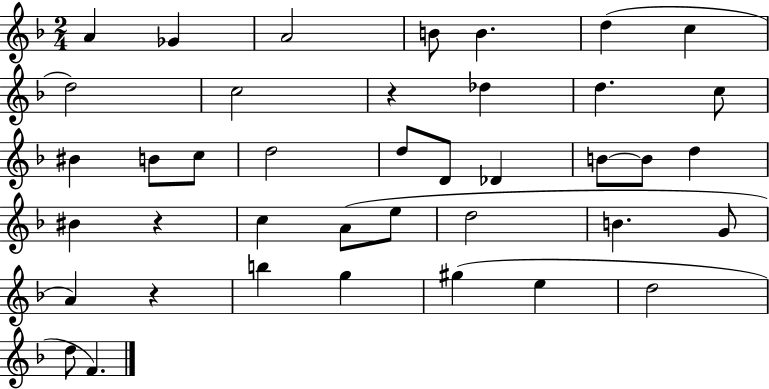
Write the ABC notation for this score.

X:1
T:
M:2/4
L:1/8
K:F
A2 _G2 | A4 | =B =B3 | (d2 c2 |
d4) | c4 | z2 _d2 | d3 c |
^B2 =B c | d4 | d D _D2 | =B- =B d2 |
^B2 z2 | c2 (A e | d4 | =B3 G |
A2) z2 | =b2 g2 | (^g2 e2 | d4 |
d F3) |]